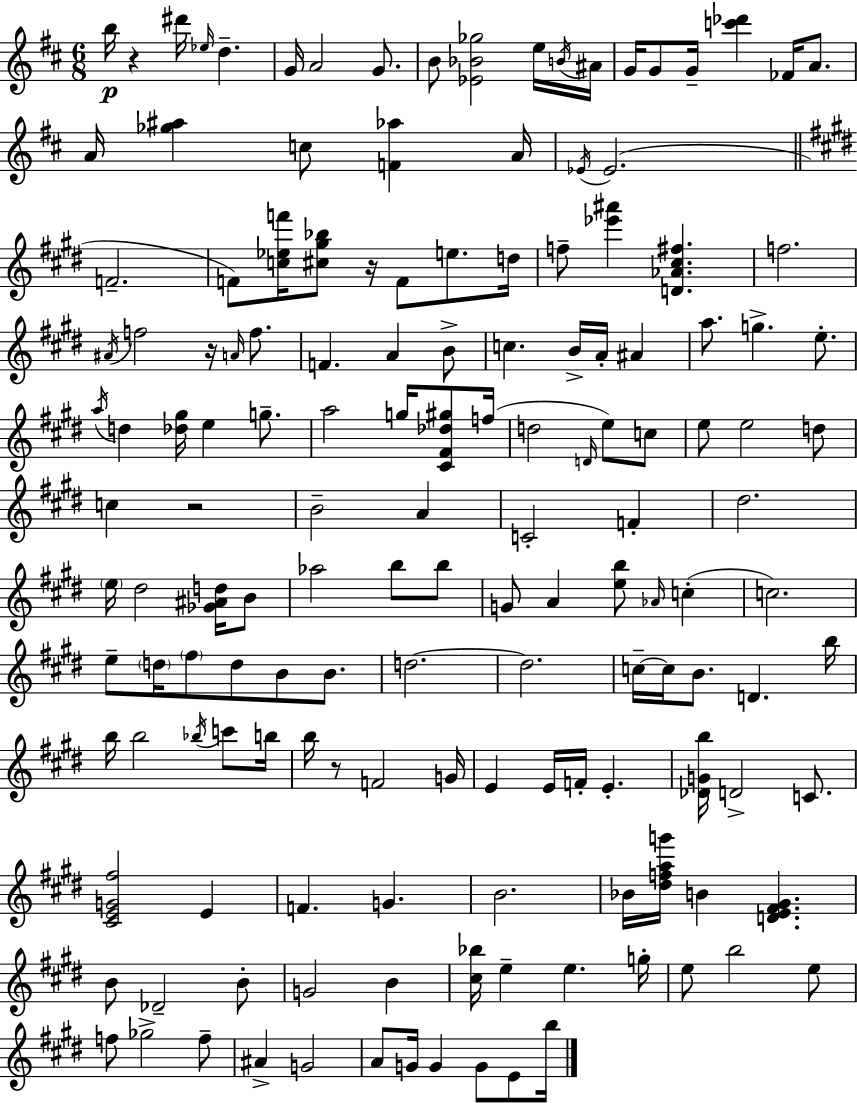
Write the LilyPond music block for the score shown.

{
  \clef treble
  \numericTimeSignature
  \time 6/8
  \key d \major
  b''16\p r4 dis'''16 \grace { ees''16 } d''4.-- | g'16 a'2 g'8. | b'8 <ees' bes' ges''>2 e''16 \acciaccatura { b'16 } ais'16 | g'16 g'8 g'16-- <c''' des'''>4 fes'16 a'8. | \break a'16 <ges'' ais''>4 c''8 <f' aes''>4 a'16 | \acciaccatura { ees'16 }( ees'2. | \bar "||" \break \key e \major f'2.-- | f'8) <c'' ees'' f'''>16 <cis'' gis'' bes''>8 r16 f'8 e''8. d''16 | f''8-- <ees''' ais'''>4 <d' aes' cis'' fis''>4. | f''2. | \break \acciaccatura { ais'16 } f''2 r16 \grace { a'16 } f''8. | f'4. a'4 b'8-> | c''4. b'16-> a'16-. ais'4 | a''8. g''4.-> e''8.-. | \break \acciaccatura { a''16 } d''4 <des'' gis''>16 e''4 g''8.-- | a''2 g''16 <cis' fis' des'' gis''>8 f''16( | d''2 \grace { d'16 }) e''8 c''8 | e''8 e''2 d''8 | \break c''4 r2 | b'2-- a'4 | c'2-. f'4-. | dis''2. | \break \parenthesize e''16 dis''2 <ges' ais' d''>16 b'8 | aes''2 b''8 b''8 | g'8 a'4 <e'' b''>8 \grace { aes'16 }( c''4-. | c''2.) | \break e''8-- \parenthesize d''16 \parenthesize fis''8 d''8 b'8 b'8. | d''2.~ | d''2. | c''16--~ c''16 b'8. d'4. b''16 | \break b''16 b''2 \acciaccatura { bes''16 } c'''8 b''16 | b''16 r8 f'2 g'16 | e'4 e'16 f'16-. e'4.-. | <des' g' b''>16 d'2-> c'8. | \break <cis' e' g' fis''>2 e'4 | f'4. g'4. | b'2. | bes'16 <dis'' f'' a'' g'''>16 b'4 <d' e' fis' gis'>4. | \break b'8 des'2-- b'8-. | g'2 b'4 | <cis'' bes''>16 e''4-- e''4. g''16-. | e''8 b''2 e''8 | \break f''8 ges''2-> f''8-- | ais'4-> g'2 | a'8 g'16 g'4 g'8 e'8 b''16 | \bar "|."
}